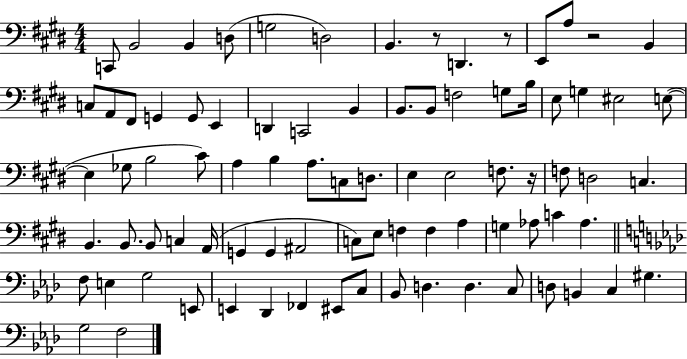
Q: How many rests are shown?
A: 4